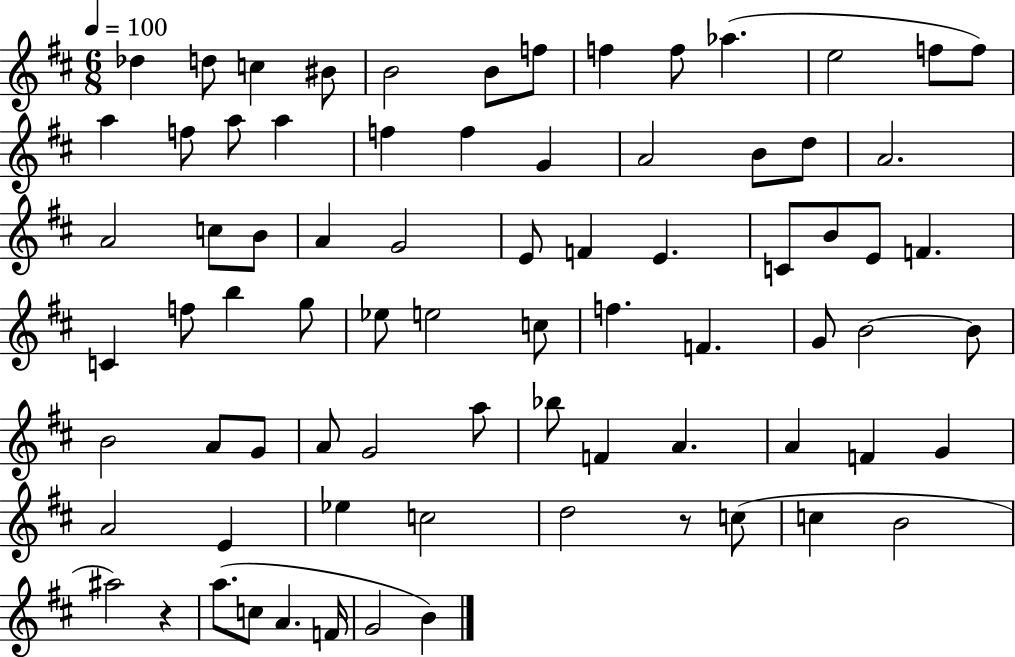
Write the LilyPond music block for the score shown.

{
  \clef treble
  \numericTimeSignature
  \time 6/8
  \key d \major
  \tempo 4 = 100
  des''4 d''8 c''4 bis'8 | b'2 b'8 f''8 | f''4 f''8 aes''4.( | e''2 f''8 f''8) | \break a''4 f''8 a''8 a''4 | f''4 f''4 g'4 | a'2 b'8 d''8 | a'2. | \break a'2 c''8 b'8 | a'4 g'2 | e'8 f'4 e'4. | c'8 b'8 e'8 f'4. | \break c'4 f''8 b''4 g''8 | ees''8 e''2 c''8 | f''4. f'4. | g'8 b'2~ b'8 | \break b'2 a'8 g'8 | a'8 g'2 a''8 | bes''8 f'4 a'4. | a'4 f'4 g'4 | \break a'2 e'4 | ees''4 c''2 | d''2 r8 c''8( | c''4 b'2 | \break ais''2) r4 | a''8.( c''8 a'4. f'16 | g'2 b'4) | \bar "|."
}